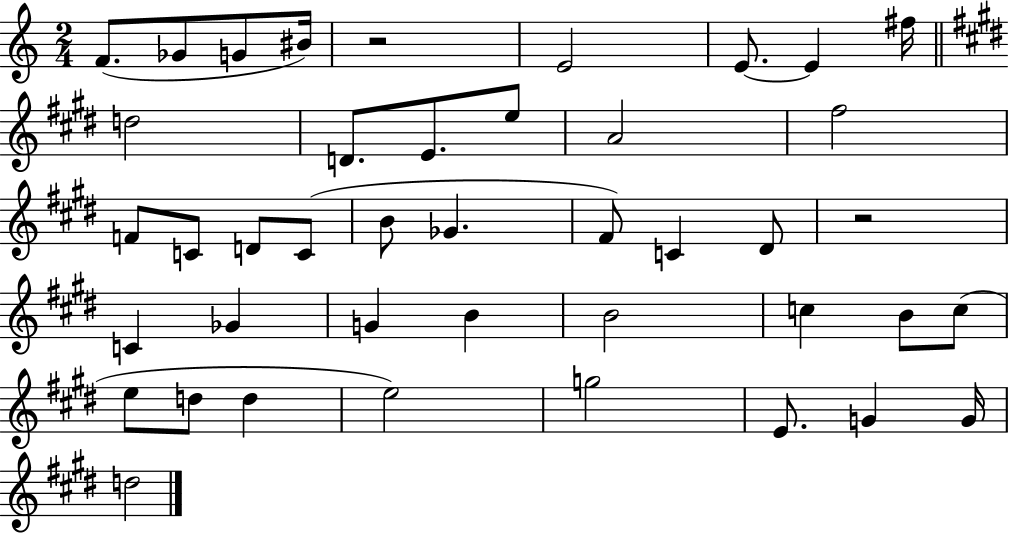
X:1
T:
M:2/4
L:1/8
K:C
(F3/2 _G =G ^B/2) | z4 | E4 | E3/2- E2 ^f/2 ||
K:E
=d4 | =D3/2 E3/2 e | A4 | f4 |
=F =C =D (=C | B _G3 | F) =C2 D | z4 |
=C2 _G2 | =G2 B2 | B4 | =c2 B (=c |
e =d =d2 | e4) | =g4 | E3/2 =G2 =G/2 |
=d4 |]